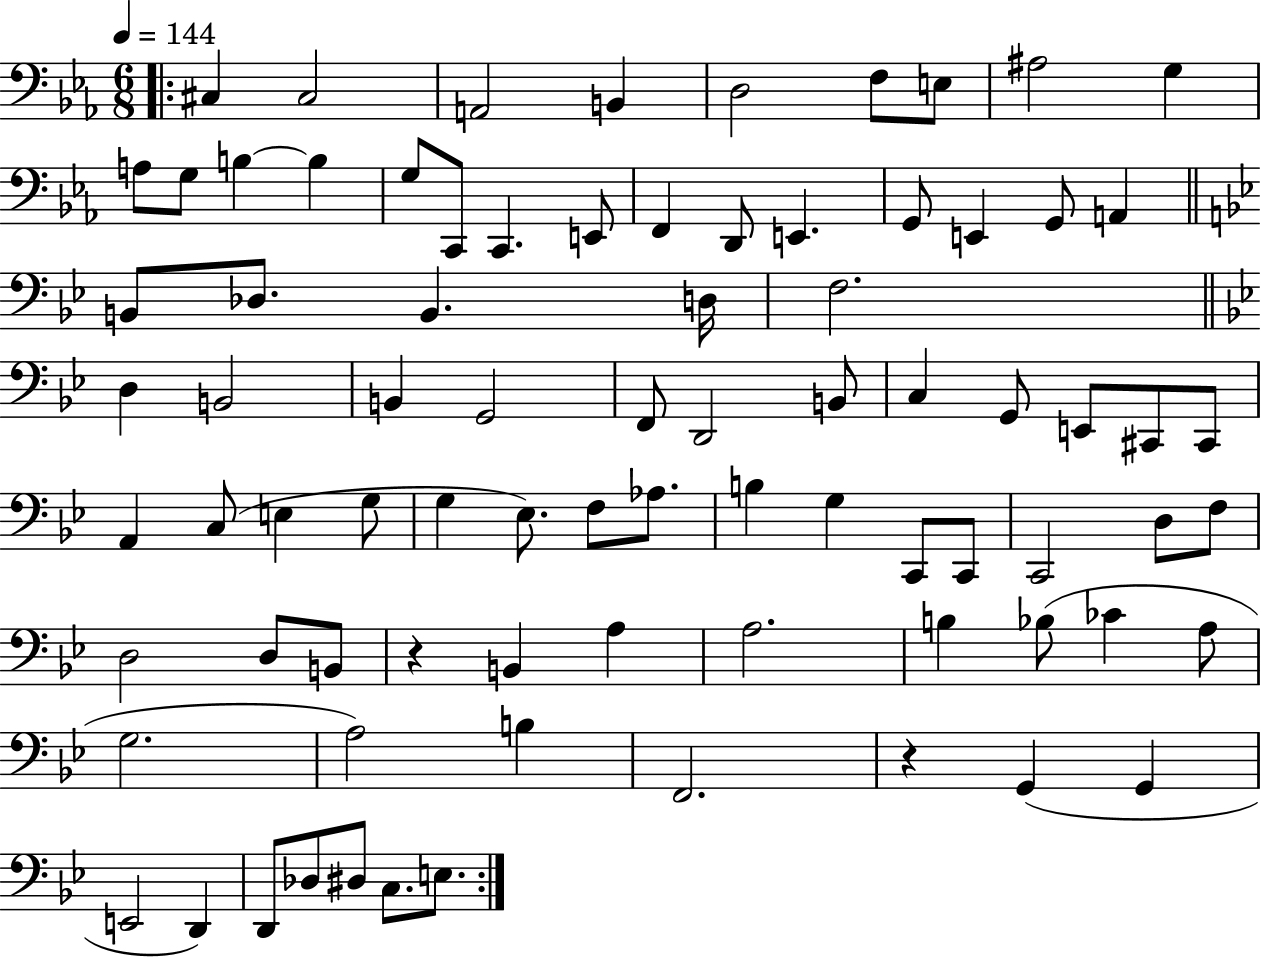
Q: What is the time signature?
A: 6/8